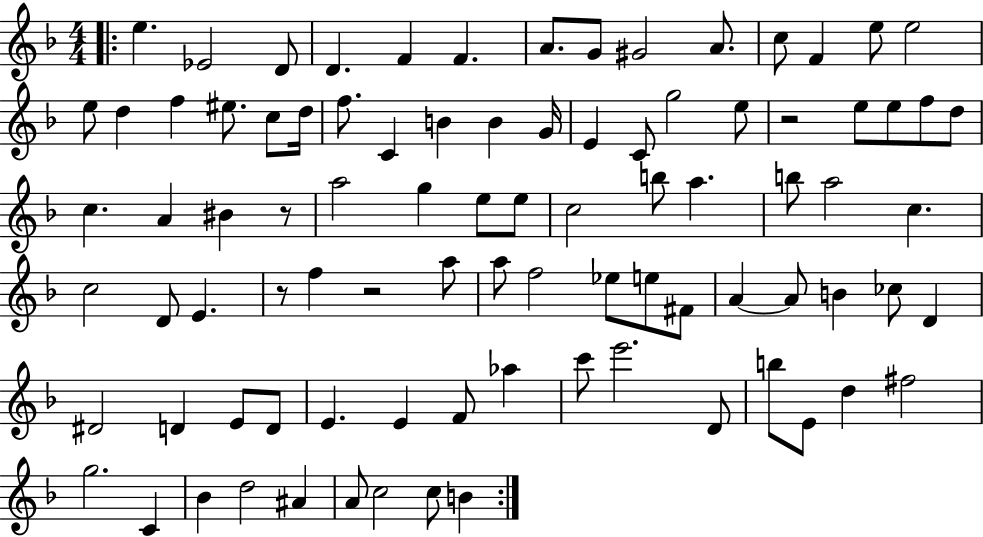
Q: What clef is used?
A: treble